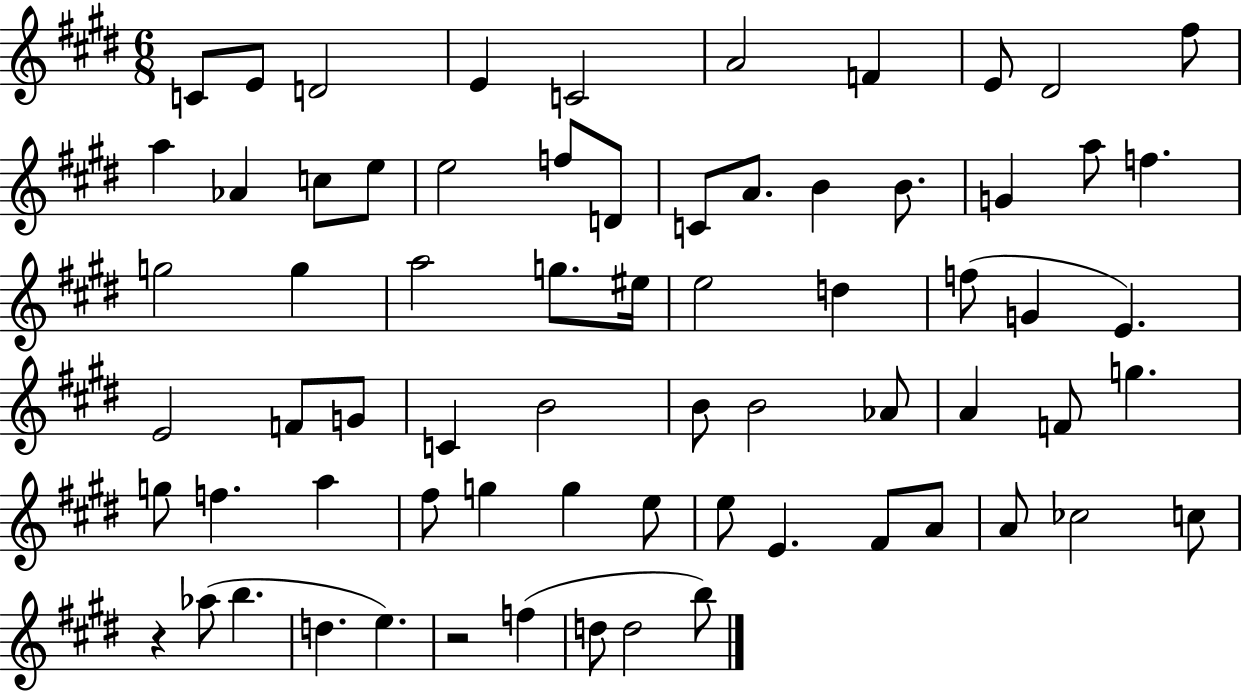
X:1
T:
M:6/8
L:1/8
K:E
=C E =D4 | E2 =C4 | A4 =F2 | E D4 f |
a2 _A2 =c e | e4 =f =D | =C A3/2 B2 B3/2 | =G2 a =f3 |
=g4 =g2 | a4 =g3/2 ^e/2 | e4 =d2 | (=f =G2 E3) |
E4 =F =G | =C2 B4 | B B4 _A | A2 =F =g3 |
=g =f3 a2 | f =g2 =g2 e | e E3 F A | A _c4 =c |
z2 (_a b3 | =d3 e3) | z4 (=f2 | =d =d4 b) |]